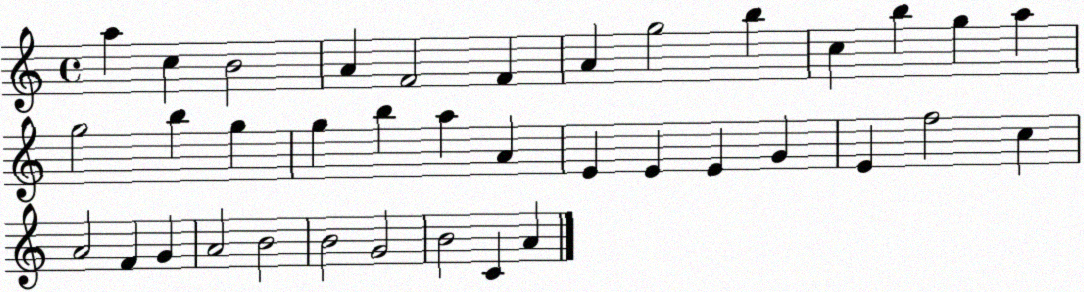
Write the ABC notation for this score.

X:1
T:
M:C
L:1/8
K:C
a2 c2 B4 | A2 F4 F2 | A2 g4 b2 | c2 b2 g2 a2 |
g4 b2 g2 | g2 b2 a2 A2 | E2 E2 E2 G2 | E2 f4 c2 |
A4 F2 G2 | A4 B4 | B4 G4 | B4 C2 A2 |]